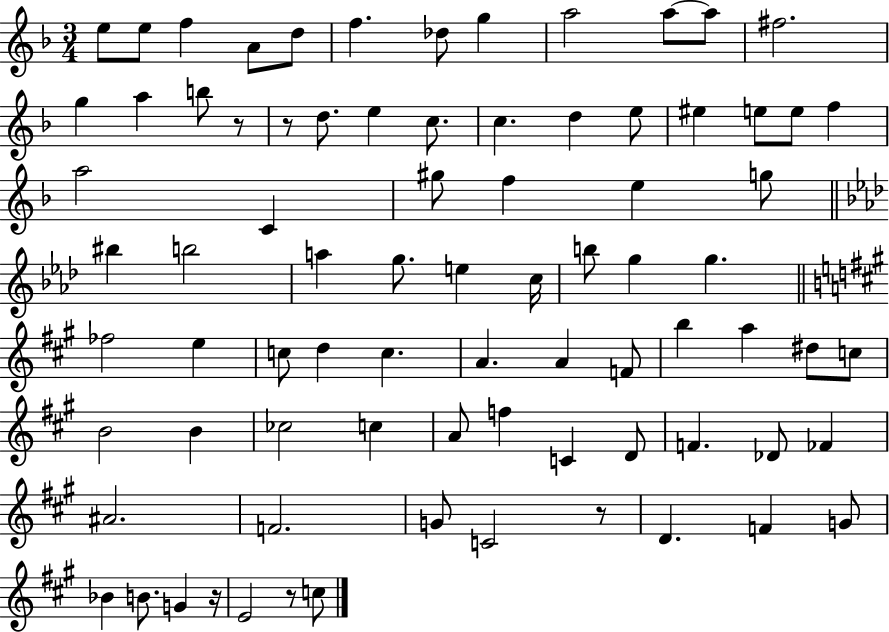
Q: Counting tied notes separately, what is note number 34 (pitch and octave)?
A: A5